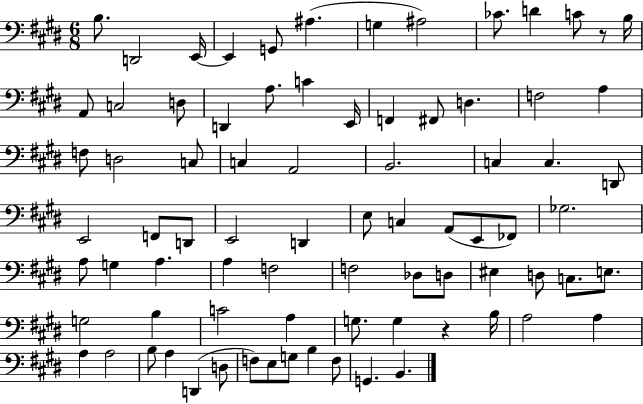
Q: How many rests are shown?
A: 2